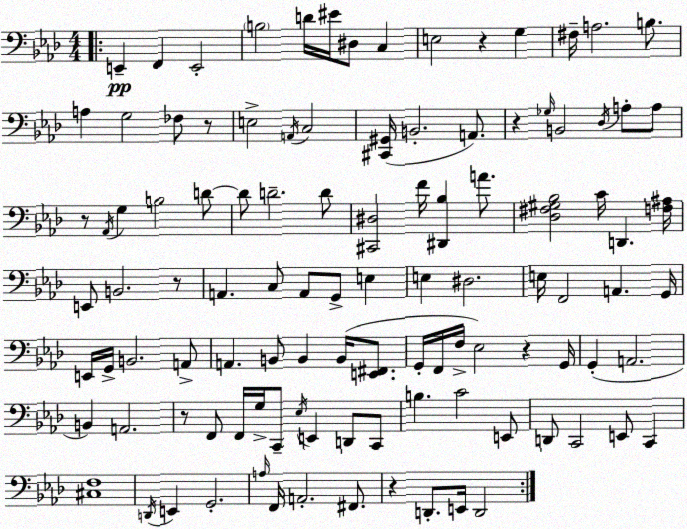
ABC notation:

X:1
T:
M:4/4
L:1/8
K:Fm clef=bass
|: !pp!!tenuto!=E,,2 F,,2 .=E,,4 | =B,4 =D/2 ^E/2 ^D, C,2 | =E,4 z2 G,2 | !tenuto!^F,/2 =A,6 =B,3/2 |
=A,2 G,4 _F, z | !accent!=E,4 {/=A,,/2} C,4 | ([^C,,^G,,]/2 .=B,,6 =A,,3/2) | z2 {_G,/2} =B,,4 {/D,/2} .=A, =A, |
z {/A,,/2} G,2 =B,4 =D- | =D !tenuto!=D6 =D | [^C,,^D,]4 F/2 [^D,,B,]2 =A3/2 | [D,^F,^G,B,]4 C/2 =D,,3 [=F,^A,]/2 |
=E,, =B,,6 z | =A,,3 C, =A,, !accent!G,, =E,2 | =E,2 ^D,6 | =E,/2 F,,4 =A,,3 G,,/2 |
=E,,/2 !accent!G,,/2 =B,,6 !accent!=A,, | =A,,3 =B,, =B,,2 (=B,,/2 [=E,,^F,,]3/2 | .G,,/2 F,,/2 !accent!F,/2 E,4) z2 G,,/2 | (.G,,2 =A,,6 |
=B,,2) =A,,6 | z F,, F,,/2 !accent!G,/2 !tenuto!C,, {/E,/2} =E,,2 =D,, C,, | =B,3 C4 =E,, | =D,, C,,4 =E,, C,,2 |
[^C,F,]8 | {/=D,,/2} =E,,2 .G,,6 | {=A,/2} F,,/2 .=A,,6 ^F,,3/2 | z2 .=D,,3/2 =E,,/2 =D,,4 :|